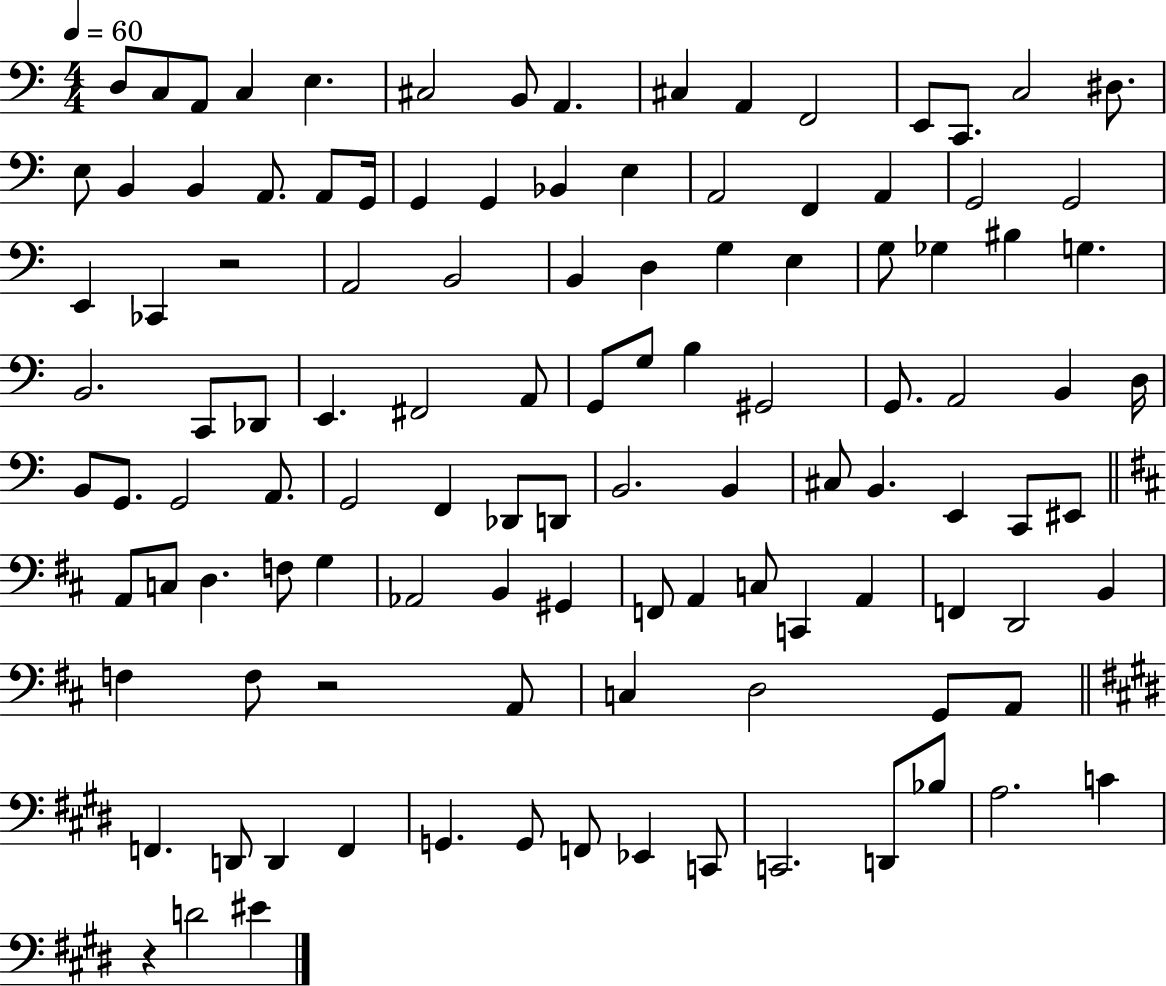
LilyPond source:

{
  \clef bass
  \numericTimeSignature
  \time 4/4
  \key c \major
  \tempo 4 = 60
  d8 c8 a,8 c4 e4. | cis2 b,8 a,4. | cis4 a,4 f,2 | e,8 c,8. c2 dis8. | \break e8 b,4 b,4 a,8. a,8 g,16 | g,4 g,4 bes,4 e4 | a,2 f,4 a,4 | g,2 g,2 | \break e,4 ces,4 r2 | a,2 b,2 | b,4 d4 g4 e4 | g8 ges4 bis4 g4. | \break b,2. c,8 des,8 | e,4. fis,2 a,8 | g,8 g8 b4 gis,2 | g,8. a,2 b,4 d16 | \break b,8 g,8. g,2 a,8. | g,2 f,4 des,8 d,8 | b,2. b,4 | cis8 b,4. e,4 c,8 eis,8 | \break \bar "||" \break \key b \minor a,8 c8 d4. f8 g4 | aes,2 b,4 gis,4 | f,8 a,4 c8 c,4 a,4 | f,4 d,2 b,4 | \break f4 f8 r2 a,8 | c4 d2 g,8 a,8 | \bar "||" \break \key e \major f,4. d,8 d,4 f,4 | g,4. g,8 f,8 ees,4 c,8 | c,2. d,8 bes8 | a2. c'4 | \break r4 d'2 eis'4 | \bar "|."
}